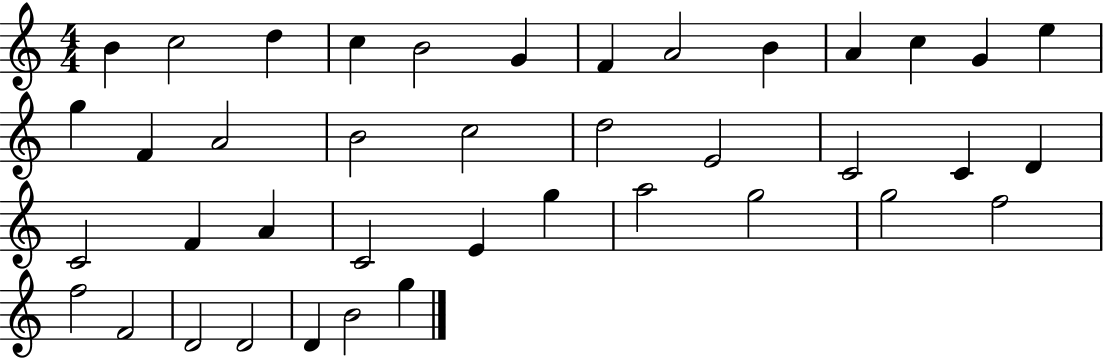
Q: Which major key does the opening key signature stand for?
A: C major